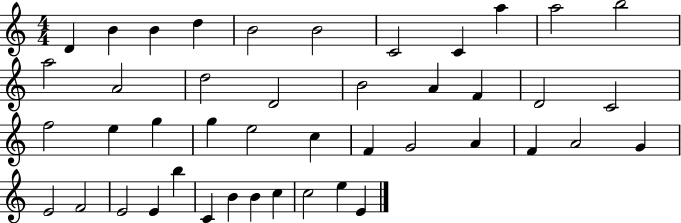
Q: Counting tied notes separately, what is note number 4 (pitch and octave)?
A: D5